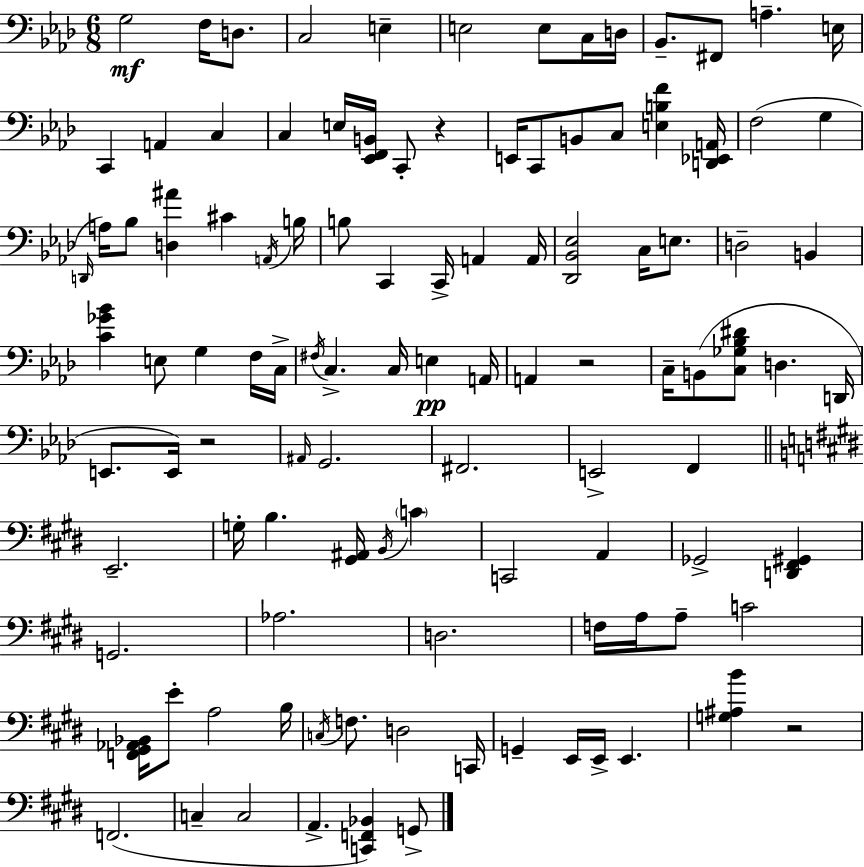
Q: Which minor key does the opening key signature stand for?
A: F minor